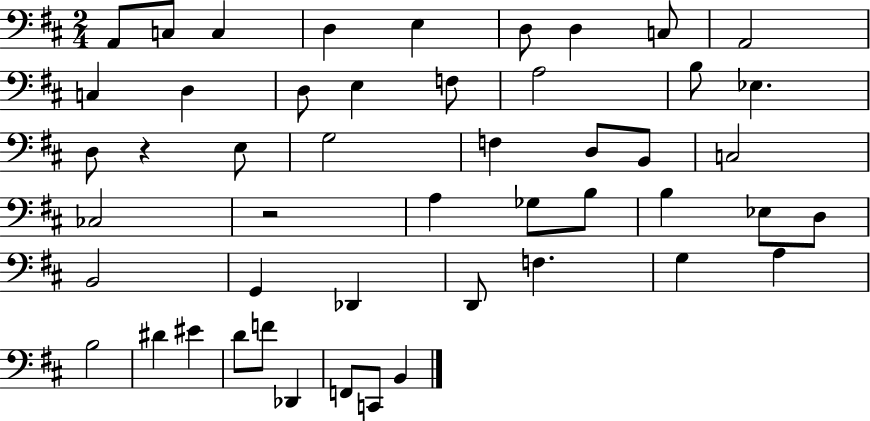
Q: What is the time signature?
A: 2/4